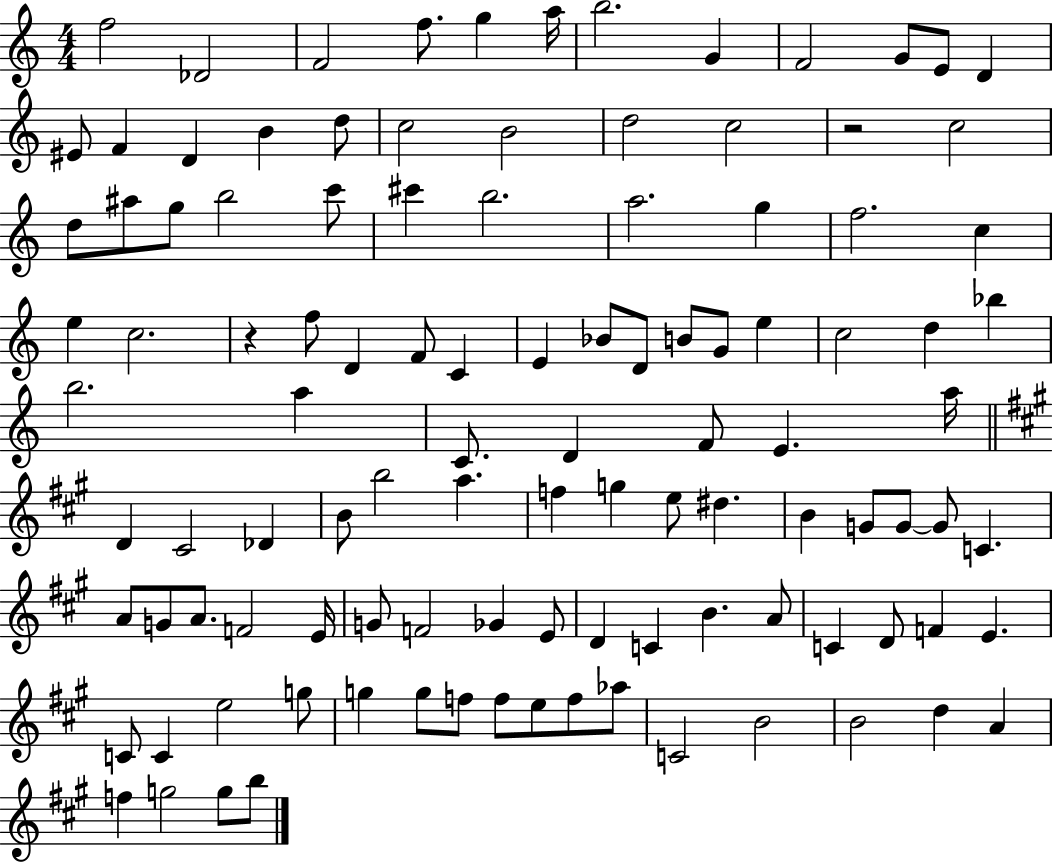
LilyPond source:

{
  \clef treble
  \numericTimeSignature
  \time 4/4
  \key c \major
  f''2 des'2 | f'2 f''8. g''4 a''16 | b''2. g'4 | f'2 g'8 e'8 d'4 | \break eis'8 f'4 d'4 b'4 d''8 | c''2 b'2 | d''2 c''2 | r2 c''2 | \break d''8 ais''8 g''8 b''2 c'''8 | cis'''4 b''2. | a''2. g''4 | f''2. c''4 | \break e''4 c''2. | r4 f''8 d'4 f'8 c'4 | e'4 bes'8 d'8 b'8 g'8 e''4 | c''2 d''4 bes''4 | \break b''2. a''4 | c'8. d'4 f'8 e'4. a''16 | \bar "||" \break \key a \major d'4 cis'2 des'4 | b'8 b''2 a''4. | f''4 g''4 e''8 dis''4. | b'4 g'8 g'8~ g'8 c'4. | \break a'8 g'8 a'8. f'2 e'16 | g'8 f'2 ges'4 e'8 | d'4 c'4 b'4. a'8 | c'4 d'8 f'4 e'4. | \break c'8 c'4 e''2 g''8 | g''4 g''8 f''8 f''8 e''8 f''8 aes''8 | c'2 b'2 | b'2 d''4 a'4 | \break f''4 g''2 g''8 b''8 | \bar "|."
}